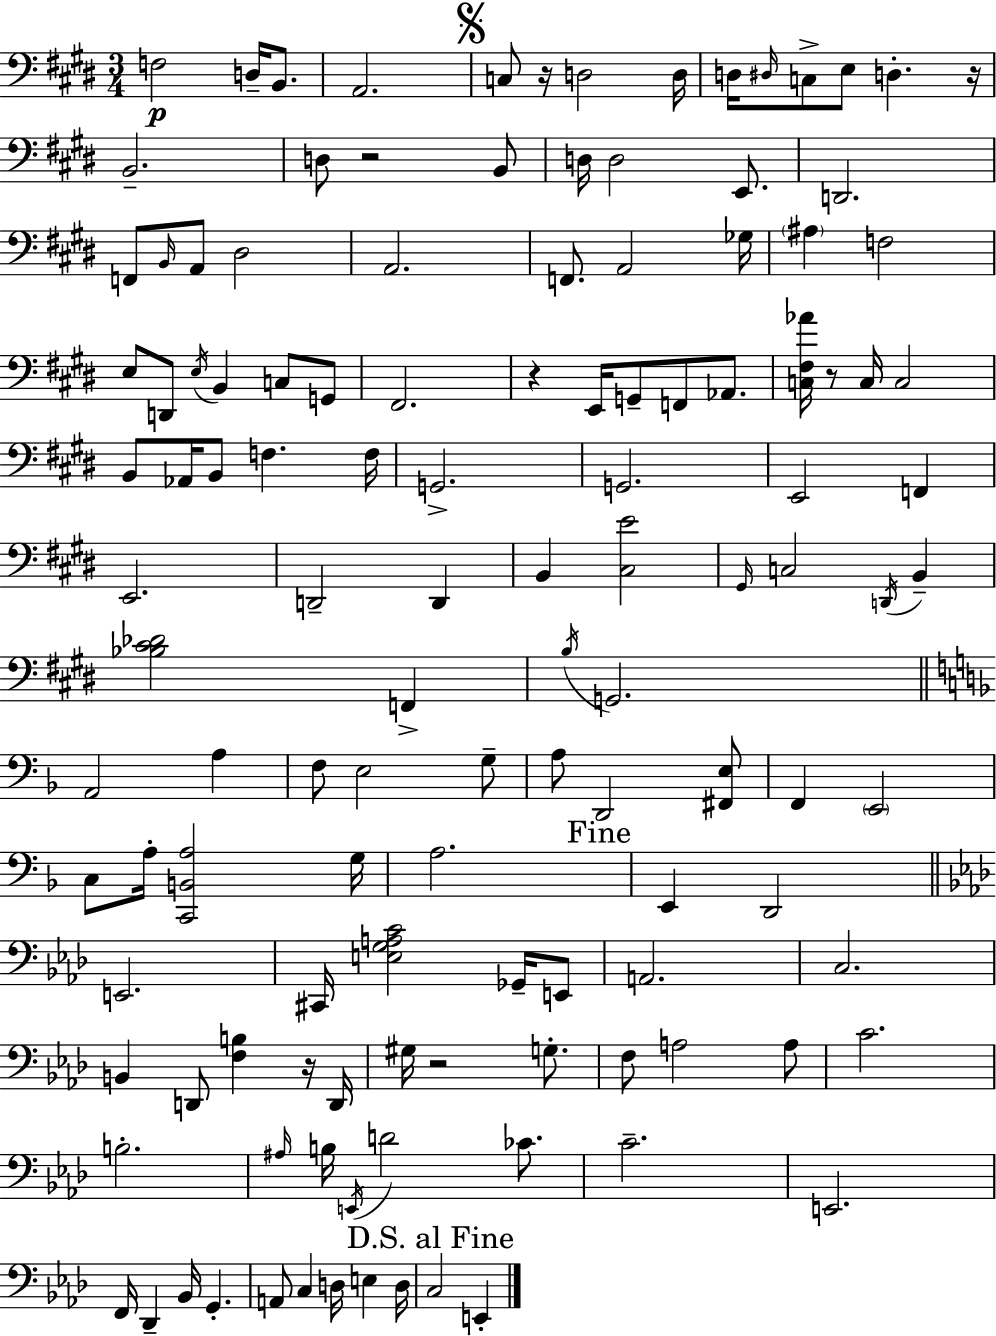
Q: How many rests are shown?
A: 7